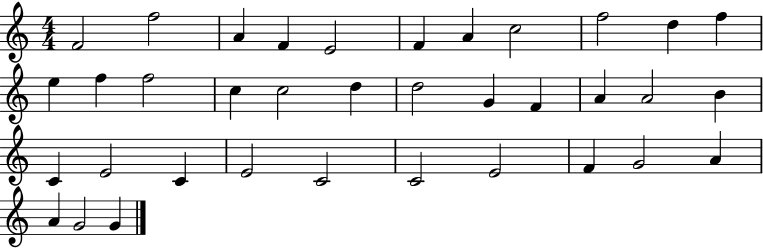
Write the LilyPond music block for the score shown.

{
  \clef treble
  \numericTimeSignature
  \time 4/4
  \key c \major
  f'2 f''2 | a'4 f'4 e'2 | f'4 a'4 c''2 | f''2 d''4 f''4 | \break e''4 f''4 f''2 | c''4 c''2 d''4 | d''2 g'4 f'4 | a'4 a'2 b'4 | \break c'4 e'2 c'4 | e'2 c'2 | c'2 e'2 | f'4 g'2 a'4 | \break a'4 g'2 g'4 | \bar "|."
}